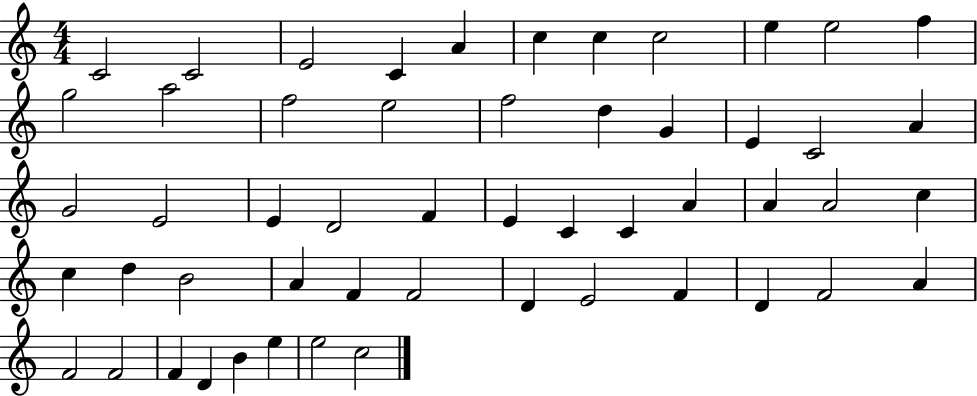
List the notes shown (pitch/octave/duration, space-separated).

C4/h C4/h E4/h C4/q A4/q C5/q C5/q C5/h E5/q E5/h F5/q G5/h A5/h F5/h E5/h F5/h D5/q G4/q E4/q C4/h A4/q G4/h E4/h E4/q D4/h F4/q E4/q C4/q C4/q A4/q A4/q A4/h C5/q C5/q D5/q B4/h A4/q F4/q F4/h D4/q E4/h F4/q D4/q F4/h A4/q F4/h F4/h F4/q D4/q B4/q E5/q E5/h C5/h